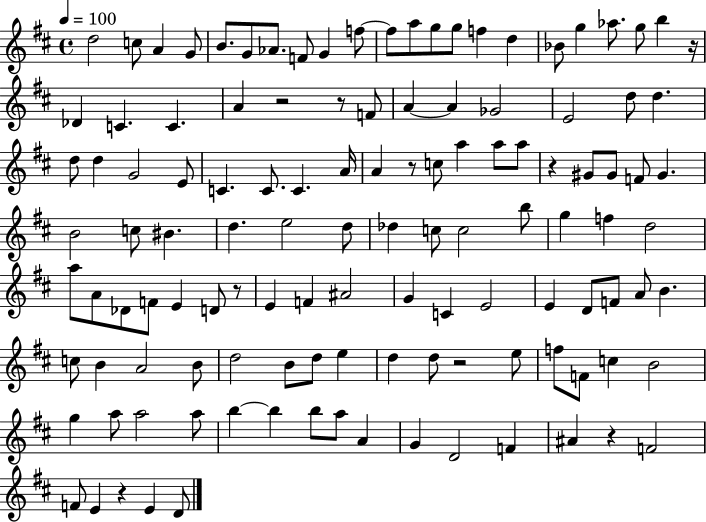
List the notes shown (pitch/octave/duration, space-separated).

D5/h C5/e A4/q G4/e B4/e. G4/e Ab4/e. F4/e G4/q F5/e F5/e A5/e G5/e G5/e F5/q D5/q Bb4/e G5/q Ab5/e. G5/e B5/q R/s Db4/q C4/q. C4/q. A4/q R/h R/e F4/e A4/q A4/q Gb4/h E4/h D5/e D5/q. D5/e D5/q G4/h E4/e C4/q. C4/e. C4/q. A4/s A4/q R/e C5/e A5/q A5/e A5/e R/q G#4/e G#4/e F4/e G#4/q. B4/h C5/e B#4/q. D5/q. E5/h D5/e Db5/q C5/e C5/h B5/e G5/q F5/q D5/h A5/e A4/e Db4/e F4/e E4/q D4/e R/e E4/q F4/q A#4/h G4/q C4/q E4/h E4/q D4/e F4/e A4/e B4/q. C5/e B4/q A4/h B4/e D5/h B4/e D5/e E5/q D5/q D5/e R/h E5/e F5/e F4/e C5/q B4/h G5/q A5/e A5/h A5/e B5/q B5/q B5/e A5/e A4/q G4/q D4/h F4/q A#4/q R/q F4/h F4/e E4/q R/q E4/q D4/e